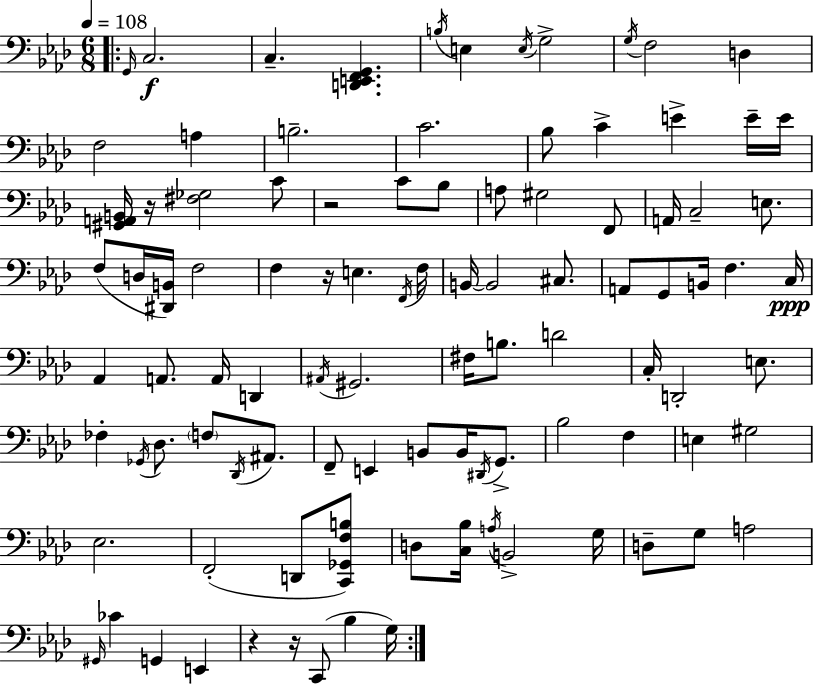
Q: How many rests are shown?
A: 5